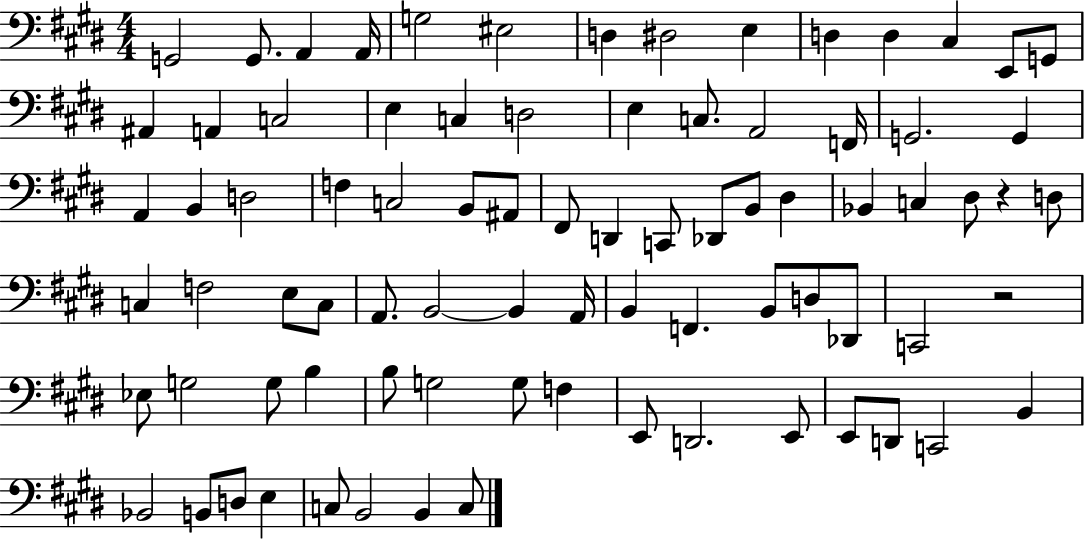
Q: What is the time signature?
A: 4/4